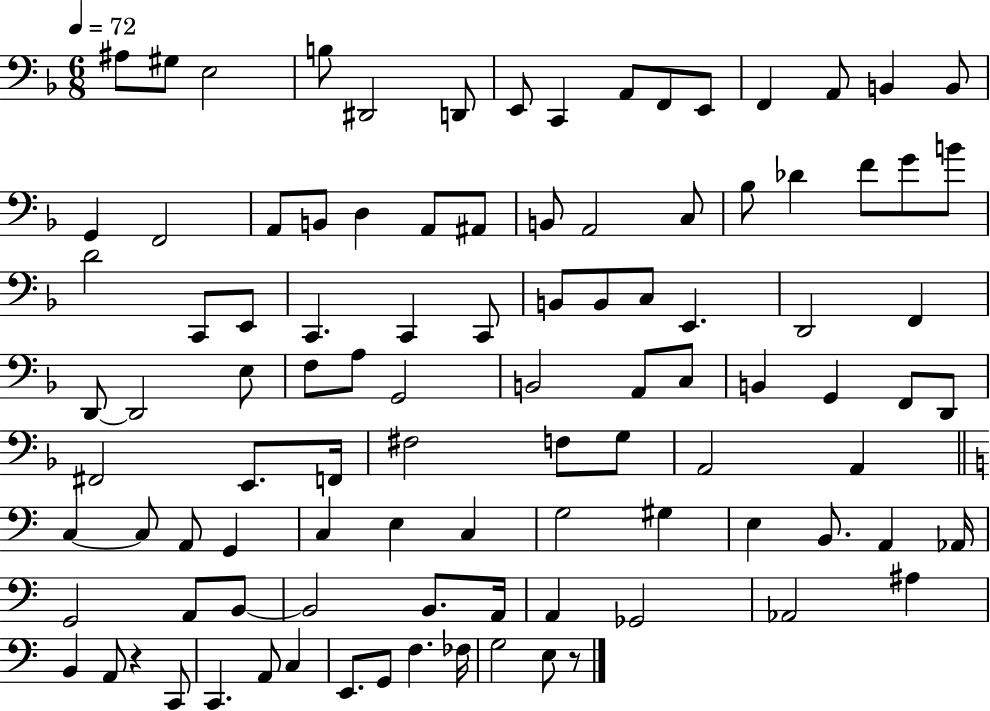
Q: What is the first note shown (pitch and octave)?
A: A#3